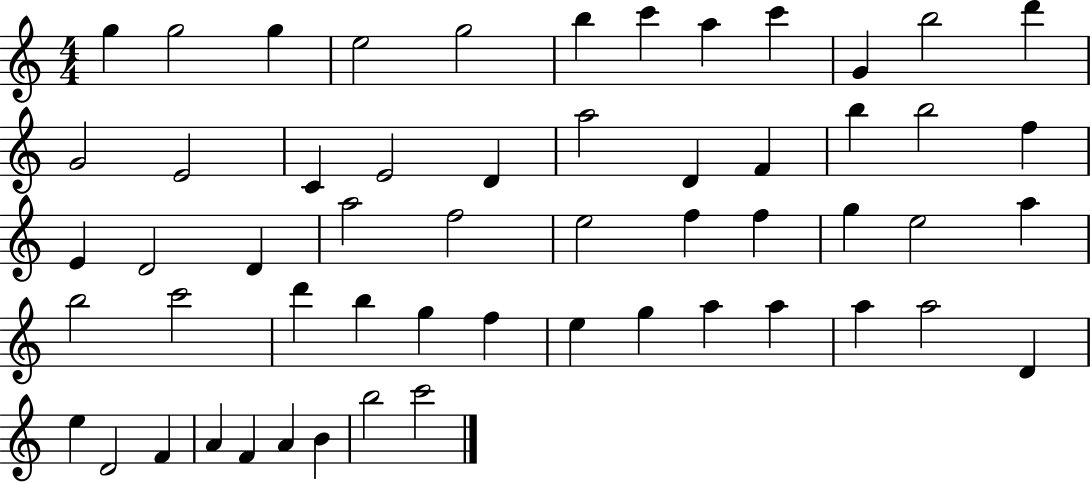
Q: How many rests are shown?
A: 0